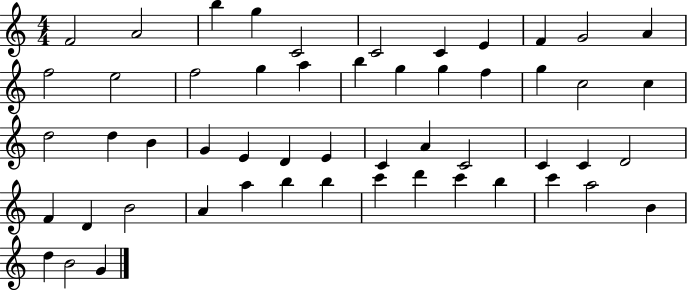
{
  \clef treble
  \numericTimeSignature
  \time 4/4
  \key c \major
  f'2 a'2 | b''4 g''4 c'2 | c'2 c'4 e'4 | f'4 g'2 a'4 | \break f''2 e''2 | f''2 g''4 a''4 | b''4 g''4 g''4 f''4 | g''4 c''2 c''4 | \break d''2 d''4 b'4 | g'4 e'4 d'4 e'4 | c'4 a'4 c'2 | c'4 c'4 d'2 | \break f'4 d'4 b'2 | a'4 a''4 b''4 b''4 | c'''4 d'''4 c'''4 b''4 | c'''4 a''2 b'4 | \break d''4 b'2 g'4 | \bar "|."
}